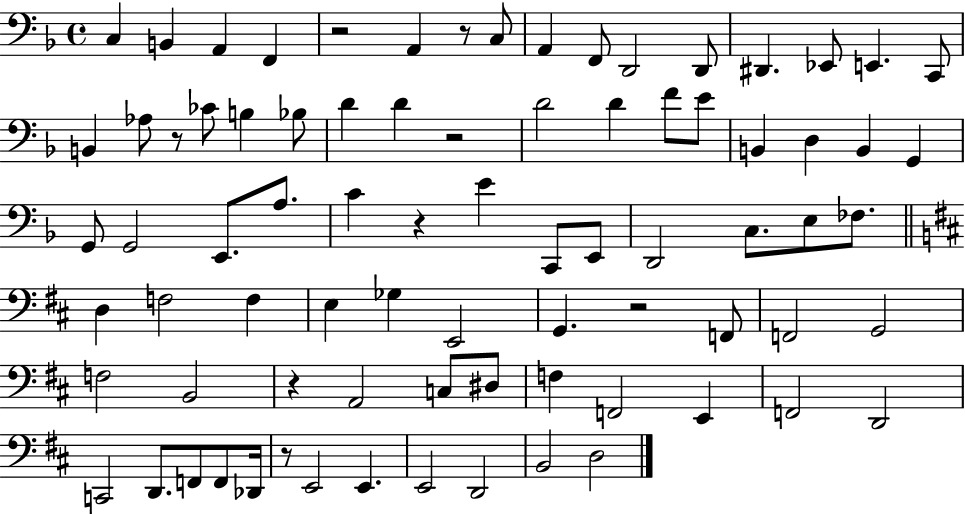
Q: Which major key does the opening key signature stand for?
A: F major